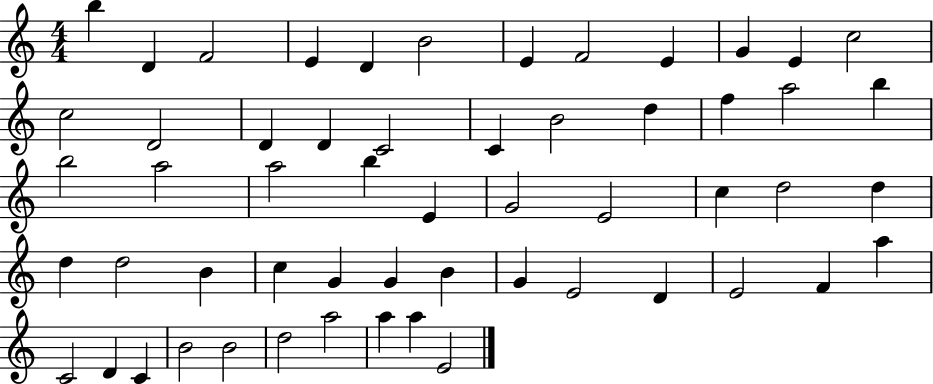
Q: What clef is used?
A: treble